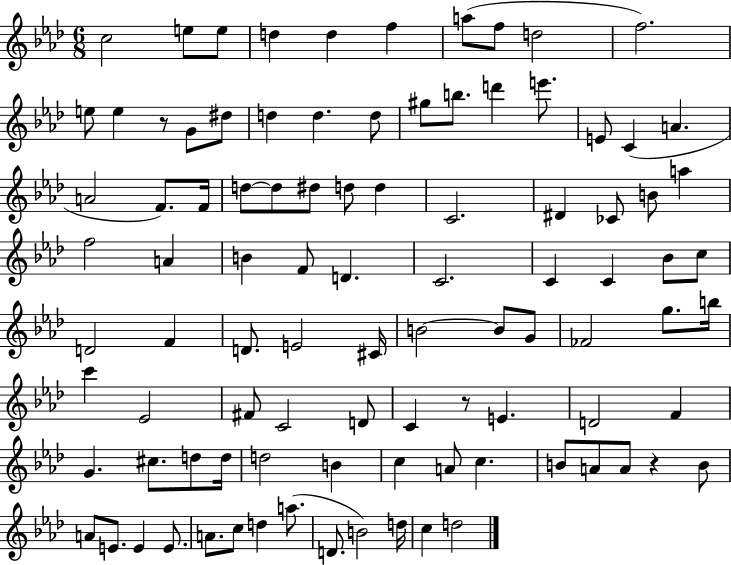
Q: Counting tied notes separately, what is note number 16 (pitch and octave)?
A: D5